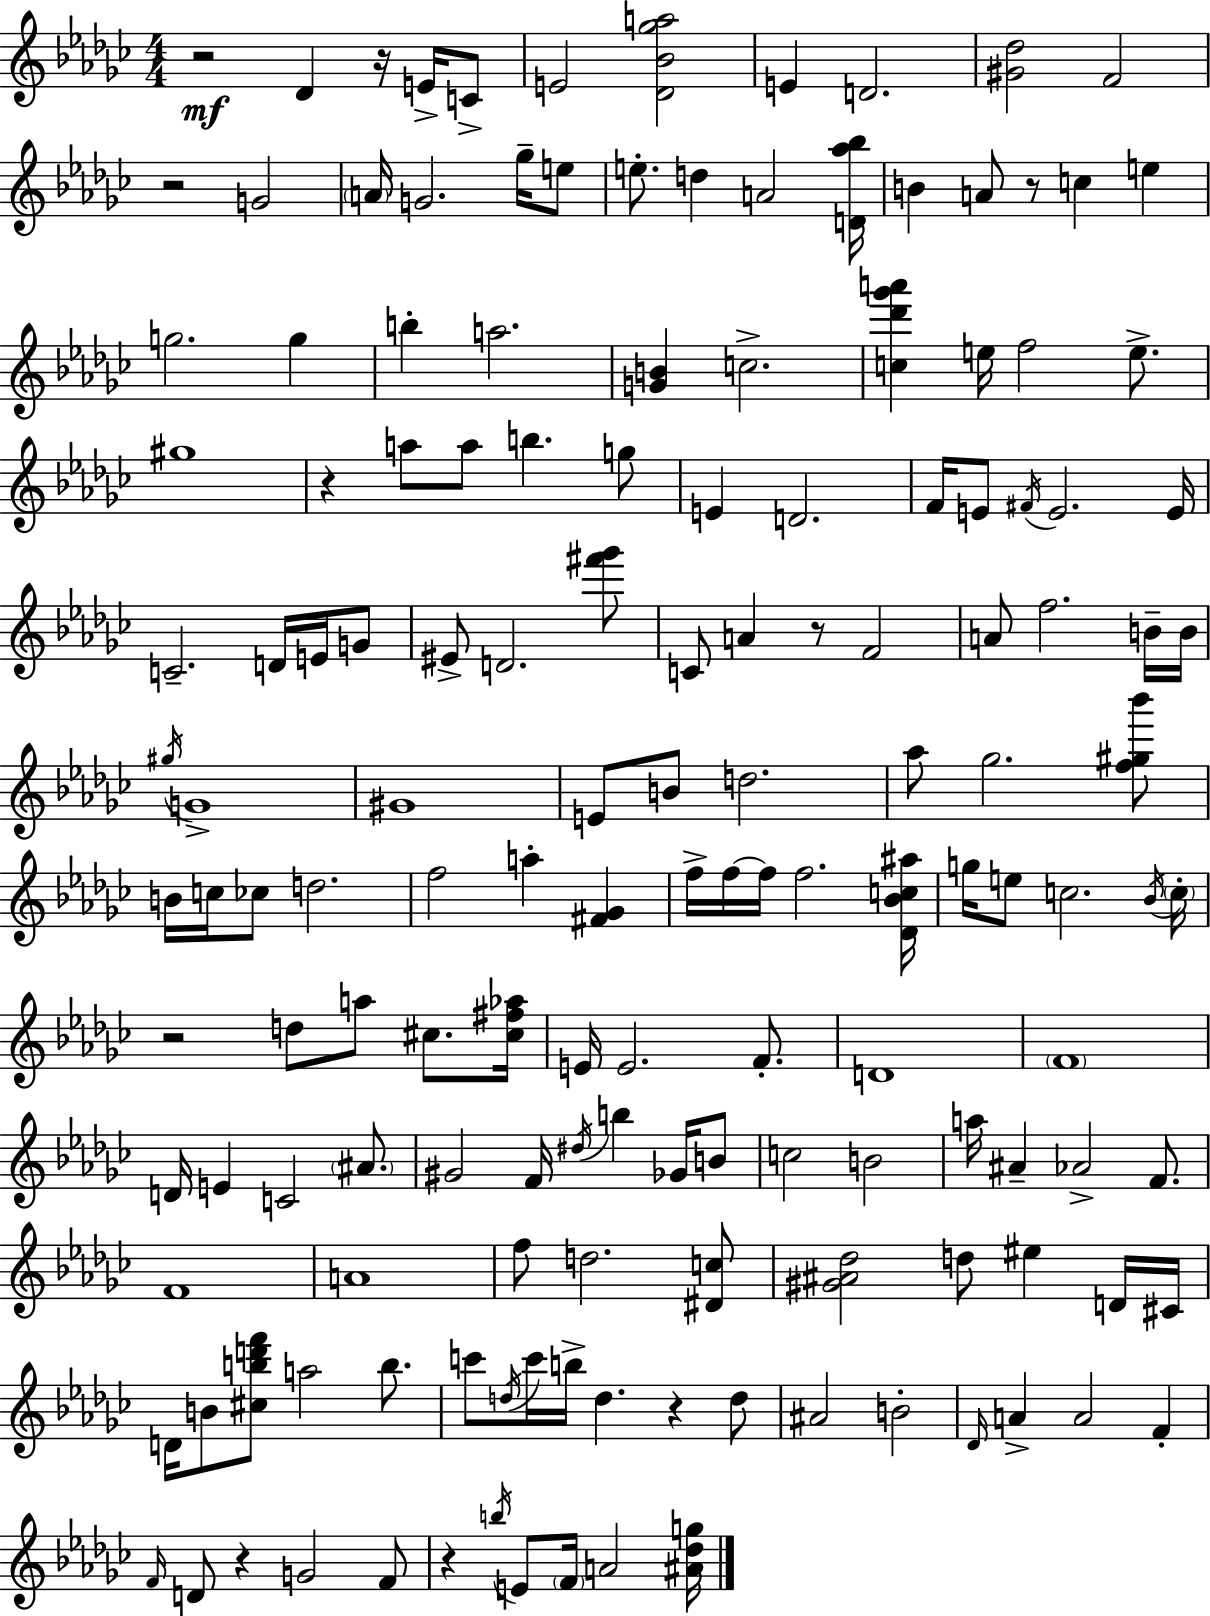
{
  \clef treble
  \numericTimeSignature
  \time 4/4
  \key ees \minor
  r2\mf des'4 r16 e'16-> c'8-> | e'2 <des' bes' ges'' a''>2 | e'4 d'2. | <gis' des''>2 f'2 | \break r2 g'2 | \parenthesize a'16 g'2. ges''16-- e''8 | e''8.-. d''4 a'2 <d' aes'' bes''>16 | b'4 a'8 r8 c''4 e''4 | \break g''2. g''4 | b''4-. a''2. | <g' b'>4 c''2.-> | <c'' des''' ges''' a'''>4 e''16 f''2 e''8.-> | \break gis''1 | r4 a''8 a''8 b''4. g''8 | e'4 d'2. | f'16 e'8 \acciaccatura { fis'16 } e'2. e'16 | \break c'2.-- d'16 e'16 g'8 | eis'8-> d'2. <fis''' ges'''>8 | c'8 a'4 r8 f'2 | a'8 f''2. b'16-- b'16 | \break \acciaccatura { gis''16 } g'1-> | gis'1 | e'8 b'8 d''2. | aes''8 ges''2. <f'' gis'' bes'''>8 | \break b'16 c''16 ces''8 d''2. | f''2 a''4-. <fis' ges'>4 | f''16-> f''16~ f''16 f''2. <des' bes' c'' ais''>16 | g''16 e''8 c''2. \acciaccatura { bes'16 } \parenthesize c''16-. | \break r2 d''8 a''8 cis''8. <cis'' fis'' aes''>16 | e'16 e'2. f'8.-. | d'1 | \parenthesize f'1 | \break d'16 e'4 c'2 \parenthesize ais'8. | gis'2 f'16 \acciaccatura { dis''16 } b''4 ges'16 b'8 | c''2 b'2 | a''16 ais'4-- aes'2-> f'8. | \break f'1 | a'1 | f''8 d''2. <dis' c''>8 | <gis' ais' des''>2 d''8 eis''4 d'16 cis'16 | \break d'16 b'8 <cis'' b'' d''' f'''>8 a''2 b''8. | c'''8 \acciaccatura { d''16 } c'''16 b''16-> d''4. r4 d''8 | ais'2 b'2-. | \grace { des'16 } a'4-> a'2 f'4-. | \break \grace { f'16 } d'8 r4 g'2 f'8 | r4 \acciaccatura { b''16 } e'8 \parenthesize f'16 a'2 <ais' des'' g''>16 | \bar "|."
}